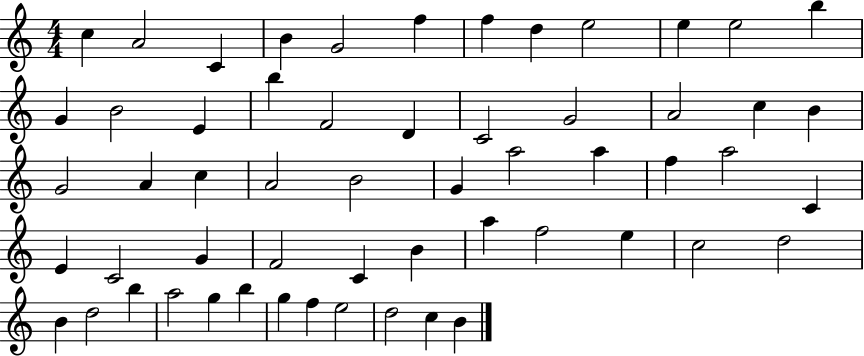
X:1
T:
M:4/4
L:1/8
K:C
c2 A4 C2 | B2 G4 f2 | f2 d2 e4 | e2 e4 b2 |
G2 B4 E2 | b2 F4 D2 | C4 G4 | A4 c2 B2 |
G4 A2 c2 | A4 B4 | G2 a4 a2 | f2 a4 C2 |
E2 C4 G2 | F4 C2 B2 | a2 f4 e2 | c4 d4 |
B2 d4 b2 | a4 g2 b2 | g2 f2 e4 | d4 c2 B2 |]